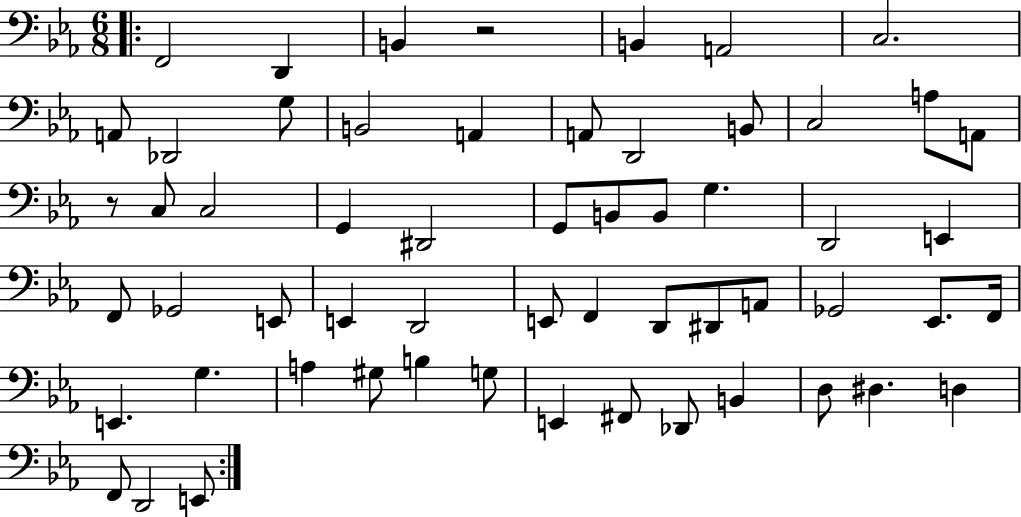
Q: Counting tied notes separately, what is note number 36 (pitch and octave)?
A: D#2